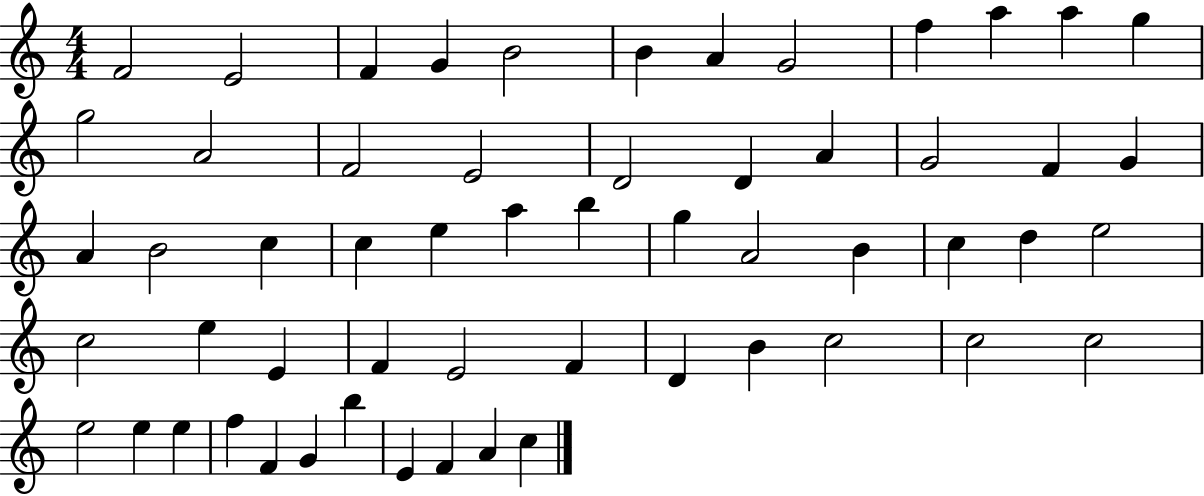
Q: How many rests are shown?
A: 0